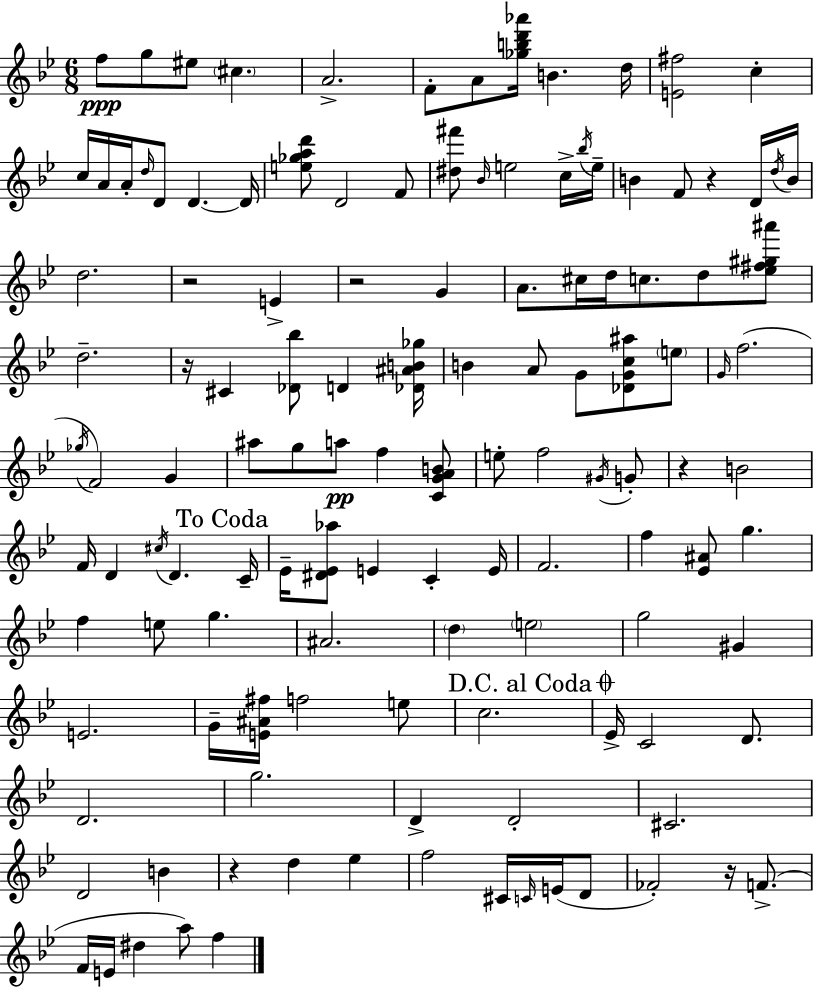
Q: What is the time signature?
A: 6/8